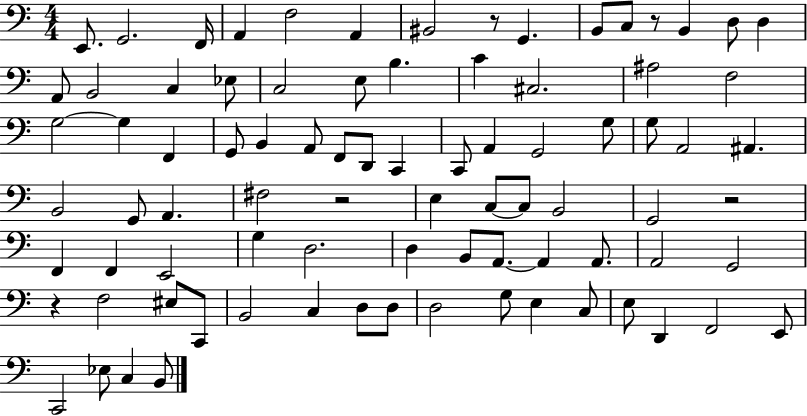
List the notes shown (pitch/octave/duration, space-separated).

E2/e. G2/h. F2/s A2/q F3/h A2/q B#2/h R/e G2/q. B2/e C3/e R/e B2/q D3/e D3/q A2/e B2/h C3/q Eb3/e C3/h E3/e B3/q. C4/q C#3/h. A#3/h F3/h G3/h G3/q F2/q G2/e B2/q A2/e F2/e D2/e C2/q C2/e A2/q G2/h G3/e G3/e A2/h A#2/q. B2/h G2/e A2/q. F#3/h R/h E3/q C3/e C3/e B2/h G2/h R/h F2/q F2/q E2/h G3/q D3/h. D3/q B2/e A2/e. A2/q A2/e. A2/h G2/h R/q F3/h E#3/e C2/e B2/h C3/q D3/e D3/e D3/h G3/e E3/q C3/e E3/e D2/q F2/h E2/e C2/h Eb3/e C3/q B2/e